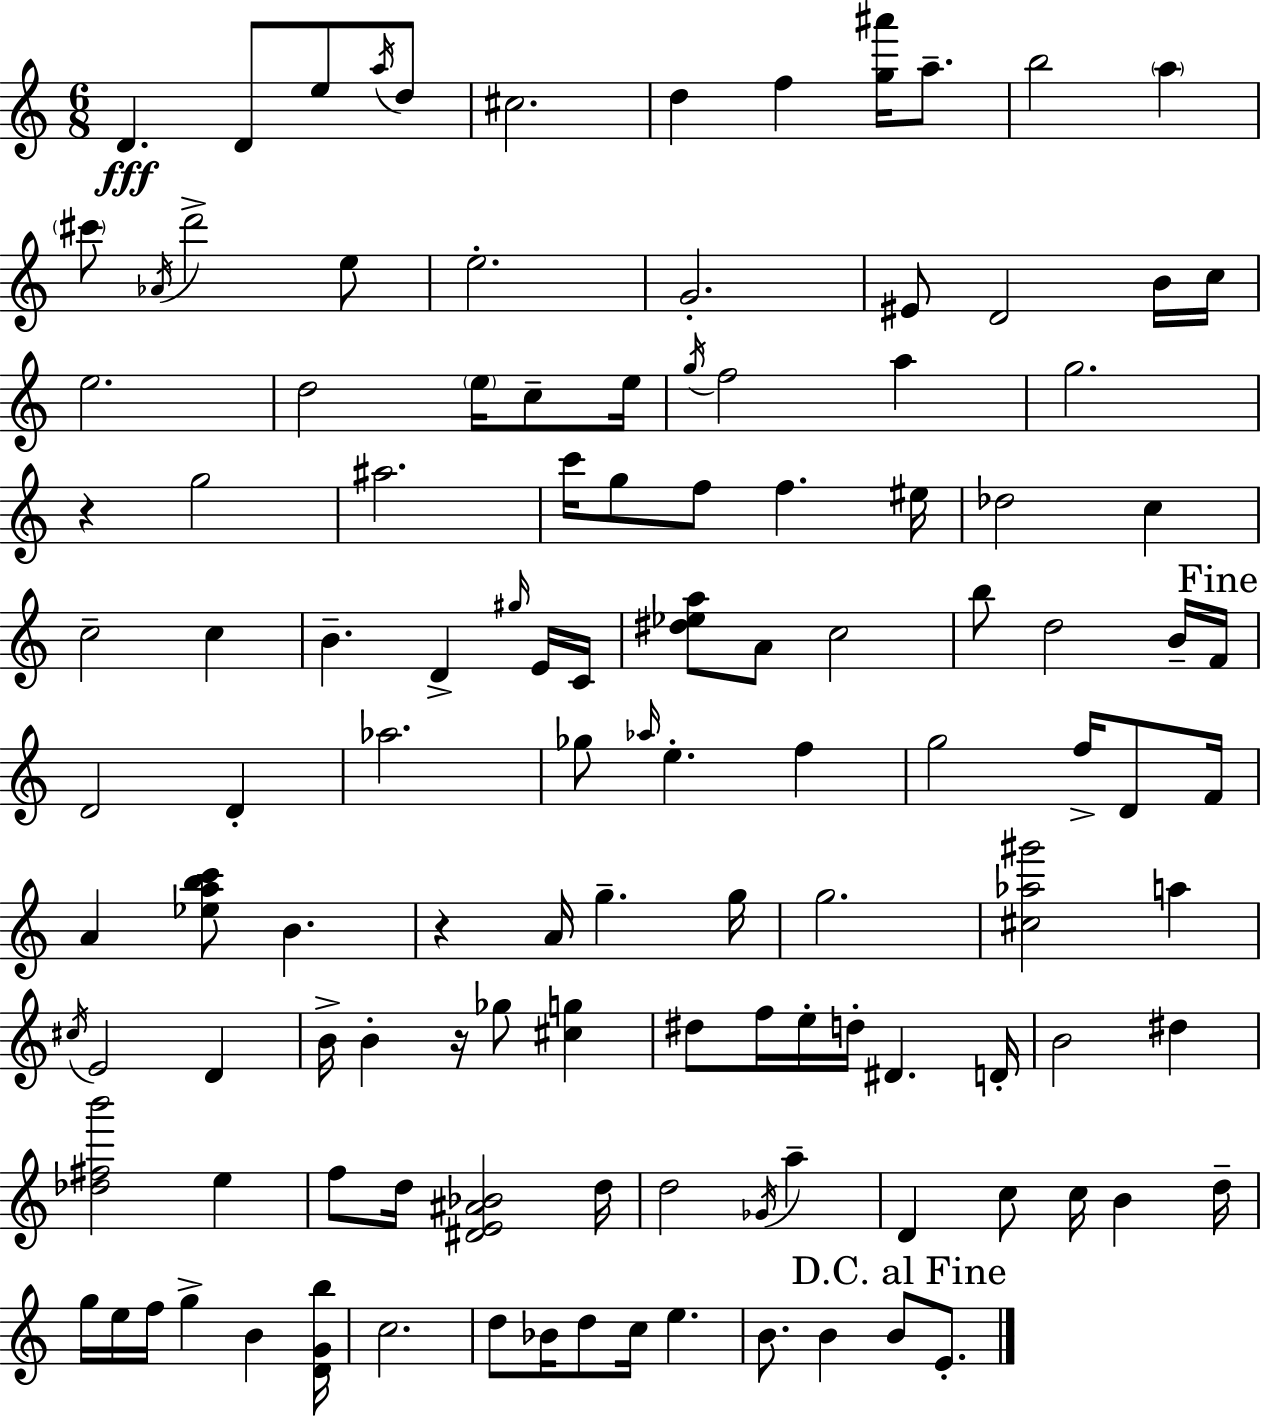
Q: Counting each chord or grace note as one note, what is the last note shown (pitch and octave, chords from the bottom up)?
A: E4